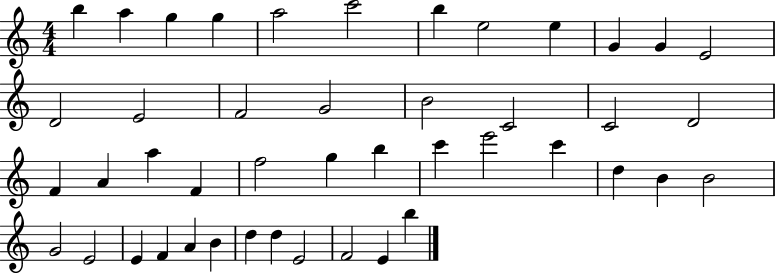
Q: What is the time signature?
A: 4/4